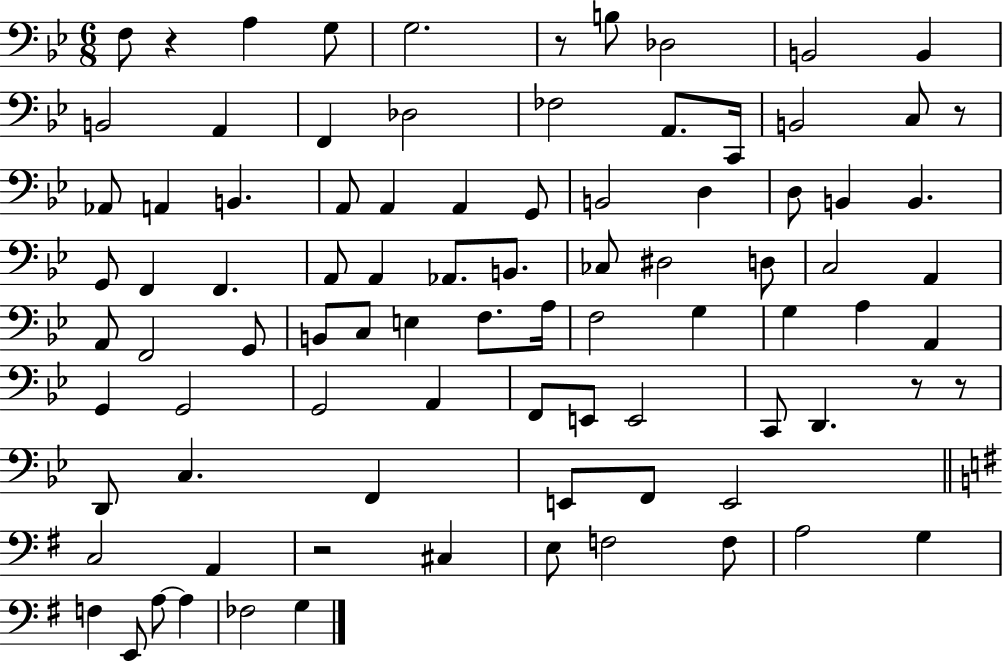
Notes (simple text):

F3/e R/q A3/q G3/e G3/h. R/e B3/e Db3/h B2/h B2/q B2/h A2/q F2/q Db3/h Fb3/h A2/e. C2/s B2/h C3/e R/e Ab2/e A2/q B2/q. A2/e A2/q A2/q G2/e B2/h D3/q D3/e B2/q B2/q. G2/e F2/q F2/q. A2/e A2/q Ab2/e. B2/e. Cb3/e D#3/h D3/e C3/h A2/q A2/e F2/h G2/e B2/e C3/e E3/q F3/e. A3/s F3/h G3/q G3/q A3/q A2/q G2/q G2/h G2/h A2/q F2/e E2/e E2/h C2/e D2/q. R/e R/e D2/e C3/q. F2/q E2/e F2/e E2/h C3/h A2/q R/h C#3/q E3/e F3/h F3/e A3/h G3/q F3/q E2/e A3/e A3/q Fb3/h G3/q